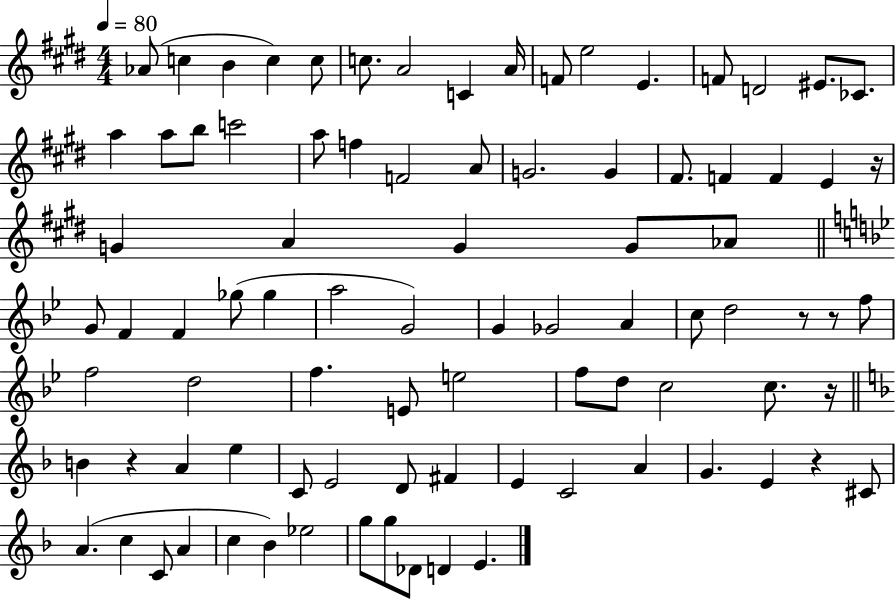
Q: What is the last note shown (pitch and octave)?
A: E4